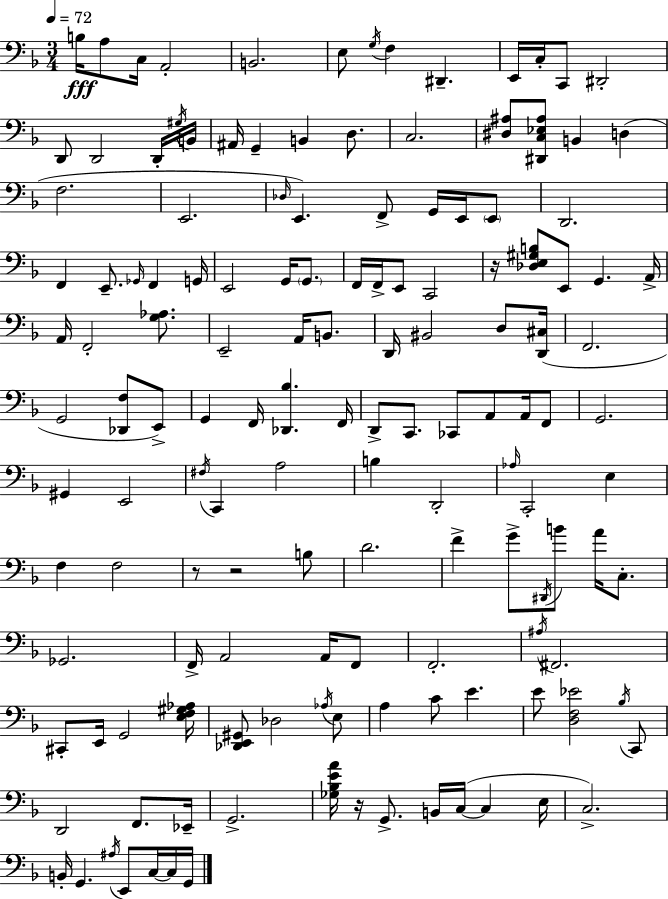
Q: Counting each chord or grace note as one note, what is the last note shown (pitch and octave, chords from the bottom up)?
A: G2